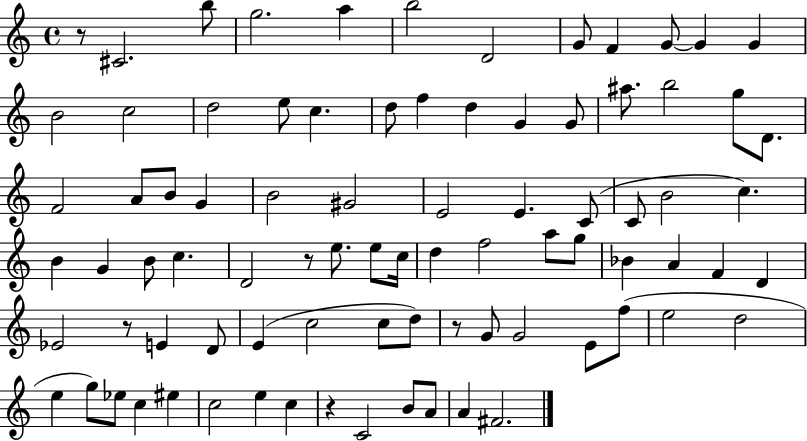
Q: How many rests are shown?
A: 5